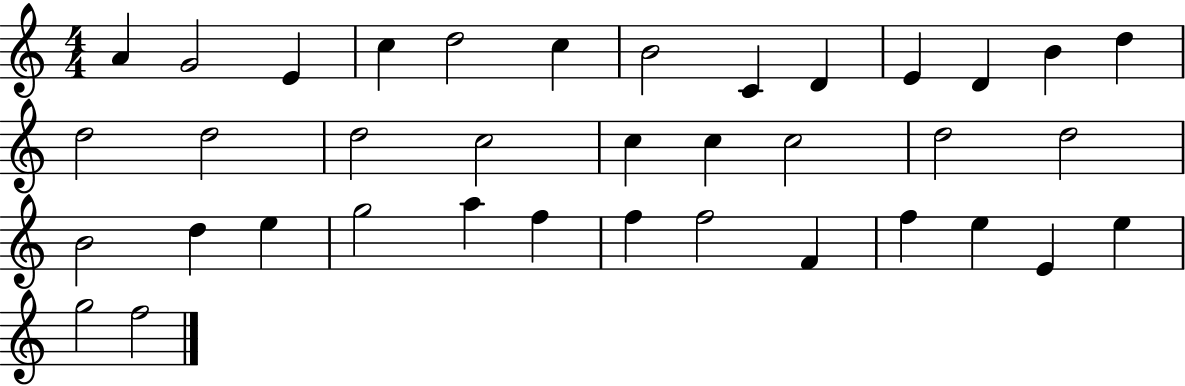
{
  \clef treble
  \numericTimeSignature
  \time 4/4
  \key c \major
  a'4 g'2 e'4 | c''4 d''2 c''4 | b'2 c'4 d'4 | e'4 d'4 b'4 d''4 | \break d''2 d''2 | d''2 c''2 | c''4 c''4 c''2 | d''2 d''2 | \break b'2 d''4 e''4 | g''2 a''4 f''4 | f''4 f''2 f'4 | f''4 e''4 e'4 e''4 | \break g''2 f''2 | \bar "|."
}